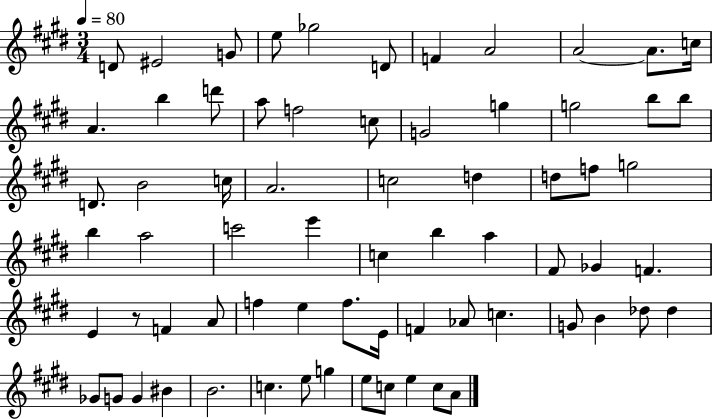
D4/e E#4/h G4/e E5/e Gb5/h D4/e F4/q A4/h A4/h A4/e. C5/s A4/q. B5/q D6/e A5/e F5/h C5/e G4/h G5/q G5/h B5/e B5/e D4/e. B4/h C5/s A4/h. C5/h D5/q D5/e F5/e G5/h B5/q A5/h C6/h E6/q C5/q B5/q A5/q F#4/e Gb4/q F4/q. E4/q R/e F4/q A4/e F5/q E5/q F5/e. E4/s F4/q Ab4/e C5/q. G4/e B4/q Db5/e Db5/q Gb4/e G4/e G4/q B#4/q B4/h. C5/q. E5/e G5/q E5/e C5/e E5/q C5/e A4/e